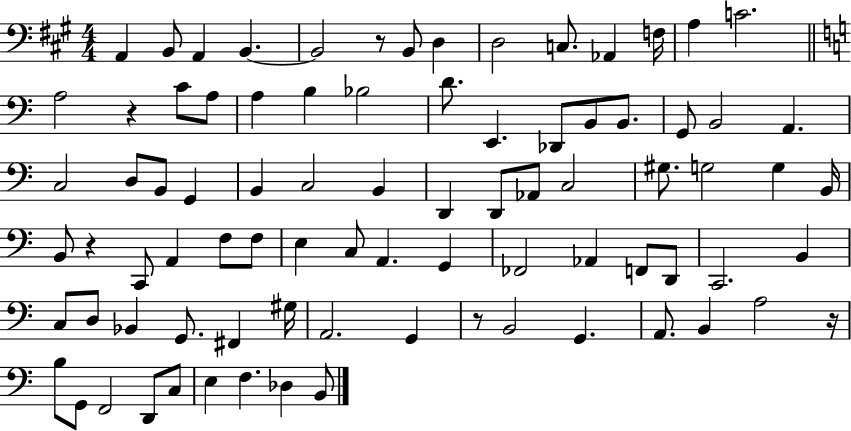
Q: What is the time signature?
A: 4/4